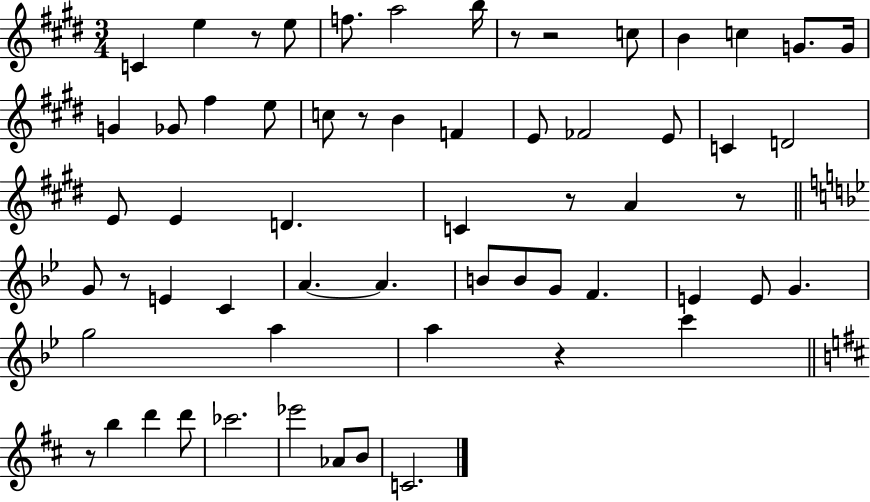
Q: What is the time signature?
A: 3/4